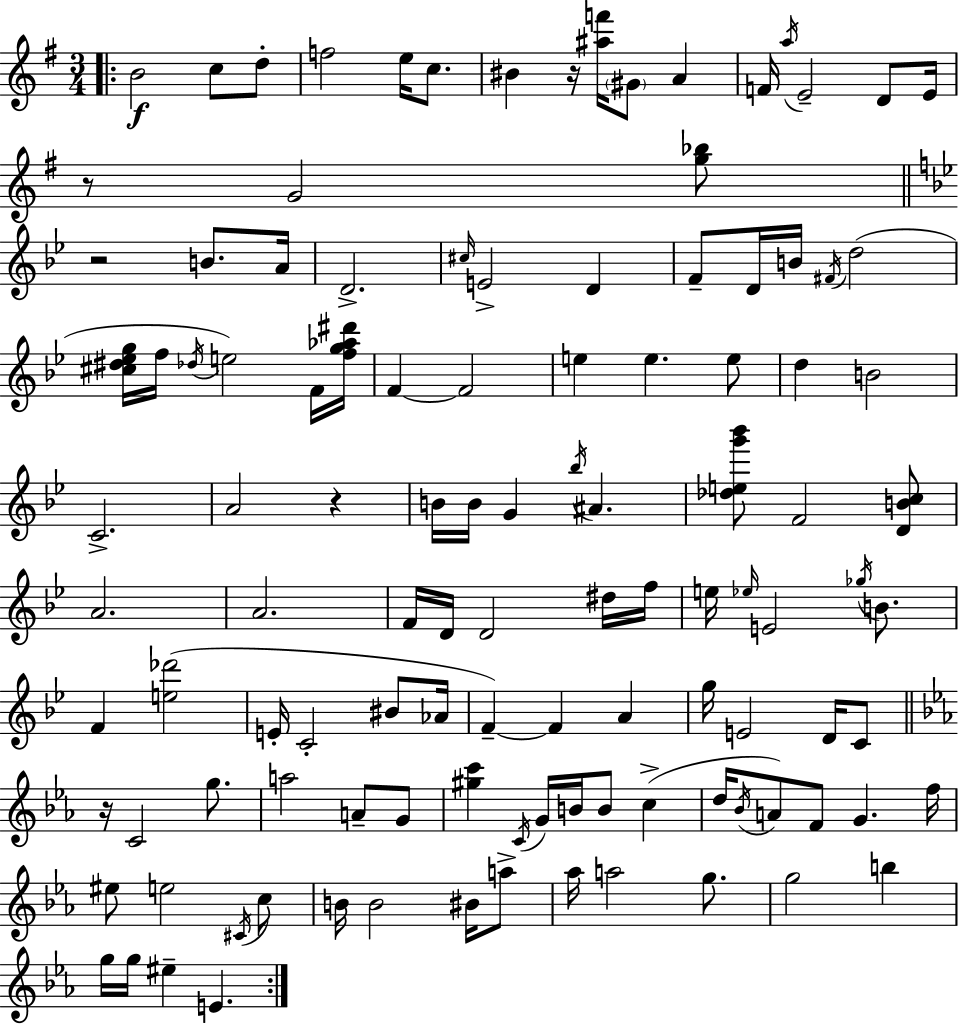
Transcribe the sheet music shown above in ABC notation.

X:1
T:
M:3/4
L:1/8
K:G
|: !f!B4 c .d | =f4 e/2 c3/2 | ^B2 z/2 [^a=f']/2 ^G =A2 | =F/2 {/a/2} !tenuto!E4 D E/2 |
z G4 [g_b] ||
K:Gm
z4 =B3/2 A/2 | !accent!D6 | {^c/2} !accent!=E4 D2 | !tenuto!F D/2 =B/2 {/^F/2} (d4 |
[^c^deg]/2 f/2 {/_d/2} =e4) F/2 [fg_a^d']/2 | F2- F4 | =e2 =e3 =e | d2 =B4 |
!accent!C6 | A4 z2 | =B/2 =B/2 G2 {/_b/2} ^A3 | [_d=eg'b'] F4 [=D=Bc] |
A6 | A6 | F/2 D/2 D4 ^d/2 f/2 | =e/2 {_e/2} =E4 {/_g/2} =B3/2 |
F2 ([=e_d']4 | .=E/2 .C4 ^B _A/2 | !tenuto!F2-) F2 A2 | g/2 =E4 D/2 C ||
K:Eb
z/2 C4 g3/2 | =a4 !tenuto!=A G | [^gc']2 {/C/2} =G/2 =B/2 =B (!accent!c2 | d/2 {/B/2} =A) F G3 f/2 |
^e =e4 {/^C/2} =c | =B/2 =B4 ^B/2 !accent!=a | a/2 =a4 g3/2 | g4 =b2 |
g/2 g/2 !tenuto!^e2 =E3 :|